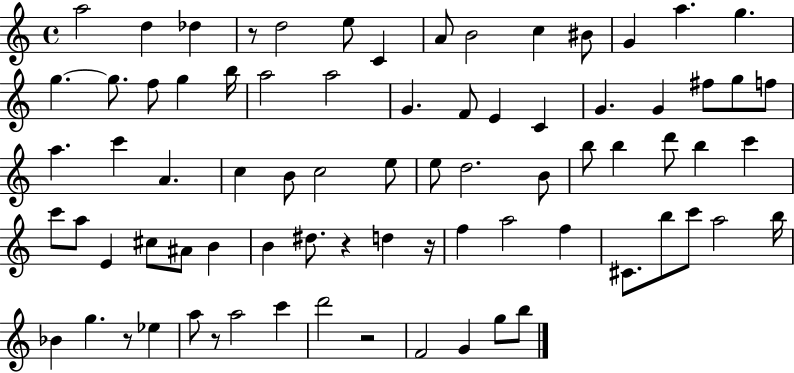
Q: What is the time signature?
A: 4/4